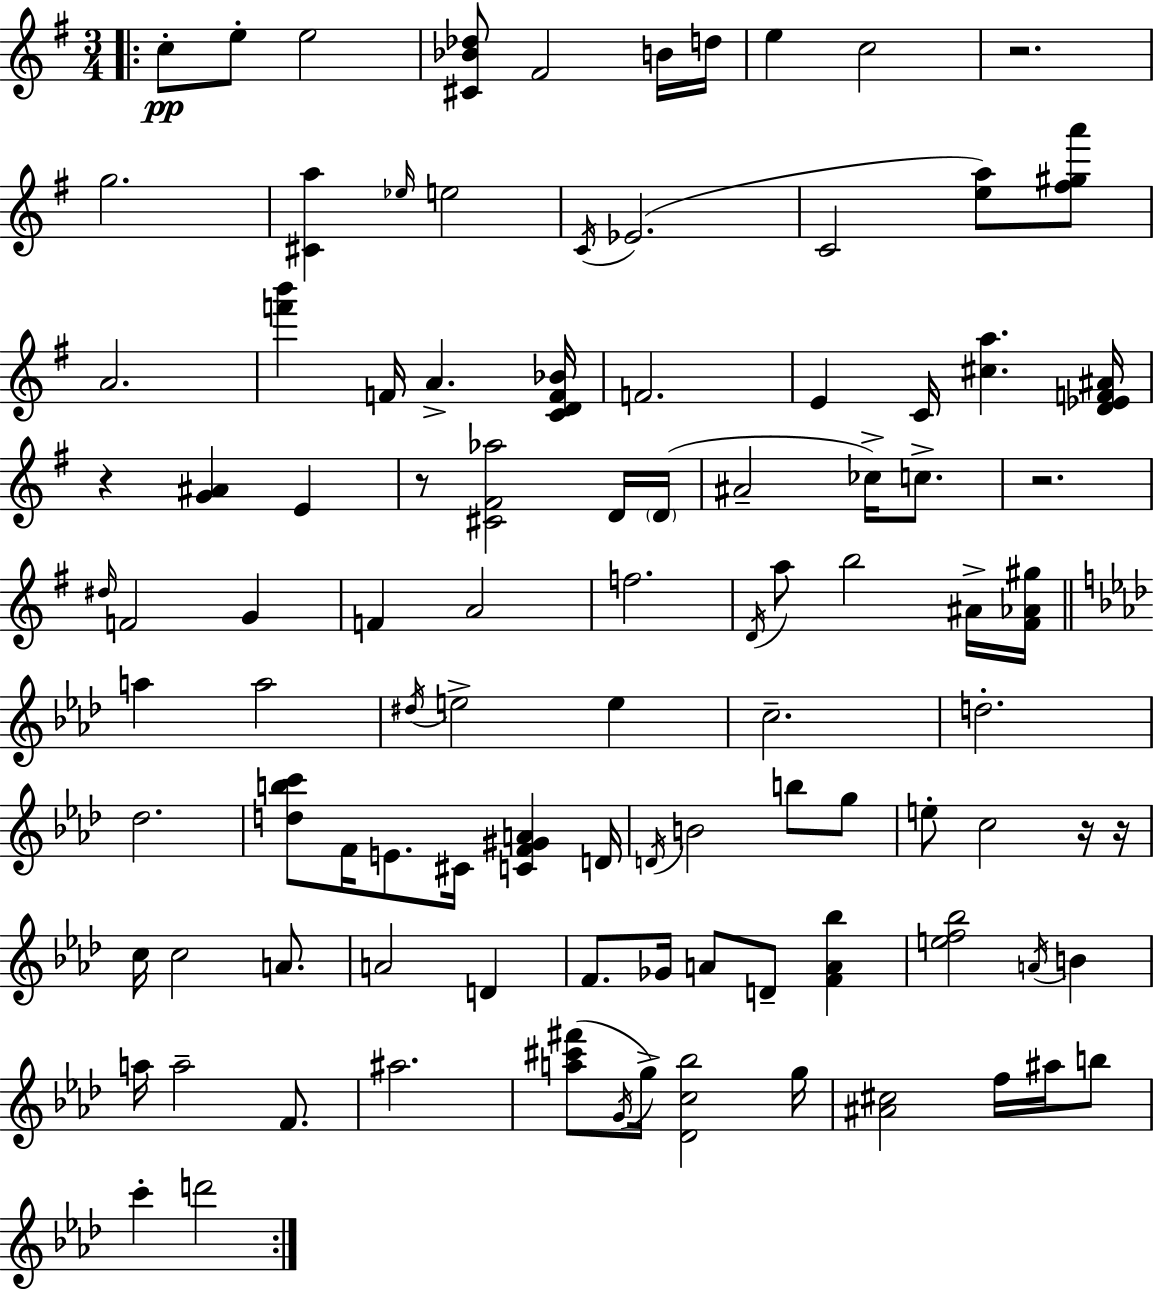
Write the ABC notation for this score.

X:1
T:
M:3/4
L:1/8
K:G
|: !pp!.c .e e4 | [^C_B_d] F4 =B/2 =d/2 | e2 c4 | z6 |
g6 | [^Ca]2 {_e/2} =e4 | {/C/2} (_E6 | C4 [ea]) [f^ga'] |
A6 | [=f'b']2 =F/2 !accent!A3 [CD=F_B]/2 | =F6 | E2 C/2 [^ca]3 [D_E=F^A]/2 |
z2 [G^A]2 E2 | z [^CF_a]4 D/2 (D/2 | !tenuto!^A4 !accent!_c/2) !accent!=c3/2 | z6 |
{^d/2} =F4 G2 | =F2 A4 | =f6 | {/D/2} a b4 !accent!^A/2 [F_A^g]/2 ||
K:Ab
=a2 =a4 | {/^d/2} !accent!=e4 =e2 | !tenuto!c6 | .=d6 |
d6 | [=d=bc'] F/2 =E3/2 ^C/2 [=CF^G=A]2 =D/2 | {/=D/2} =B4 =b g | .=e c4 z/2 z/2 |
c/2 c4 =A3/2 | =A4 =D2 | F3/2 _G/2 =A !tenuto!=D [F=Ab]2 | [=efb]4 {/=A/2} =B2 |
=a/2 !tenuto!=a4 F3/2 | ^a6 | ([=a^c'^f'] {/G/2} !accent!g/2) [D=cb]4 g/2 | [^A^c]4 f/2 ^a/2 =b |
.c'2 =d'4 :|